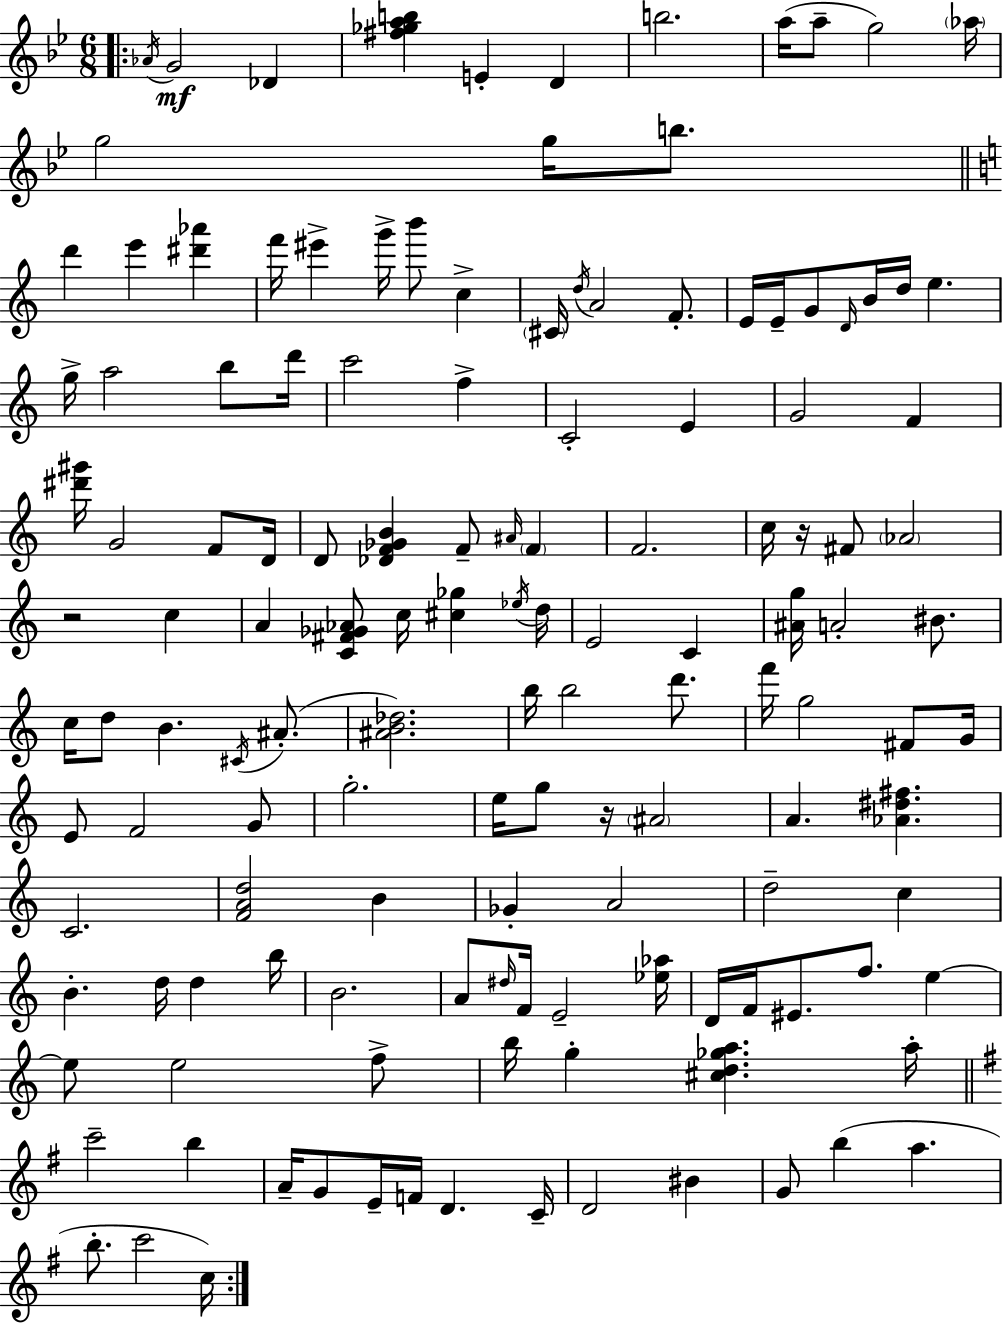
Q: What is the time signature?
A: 6/8